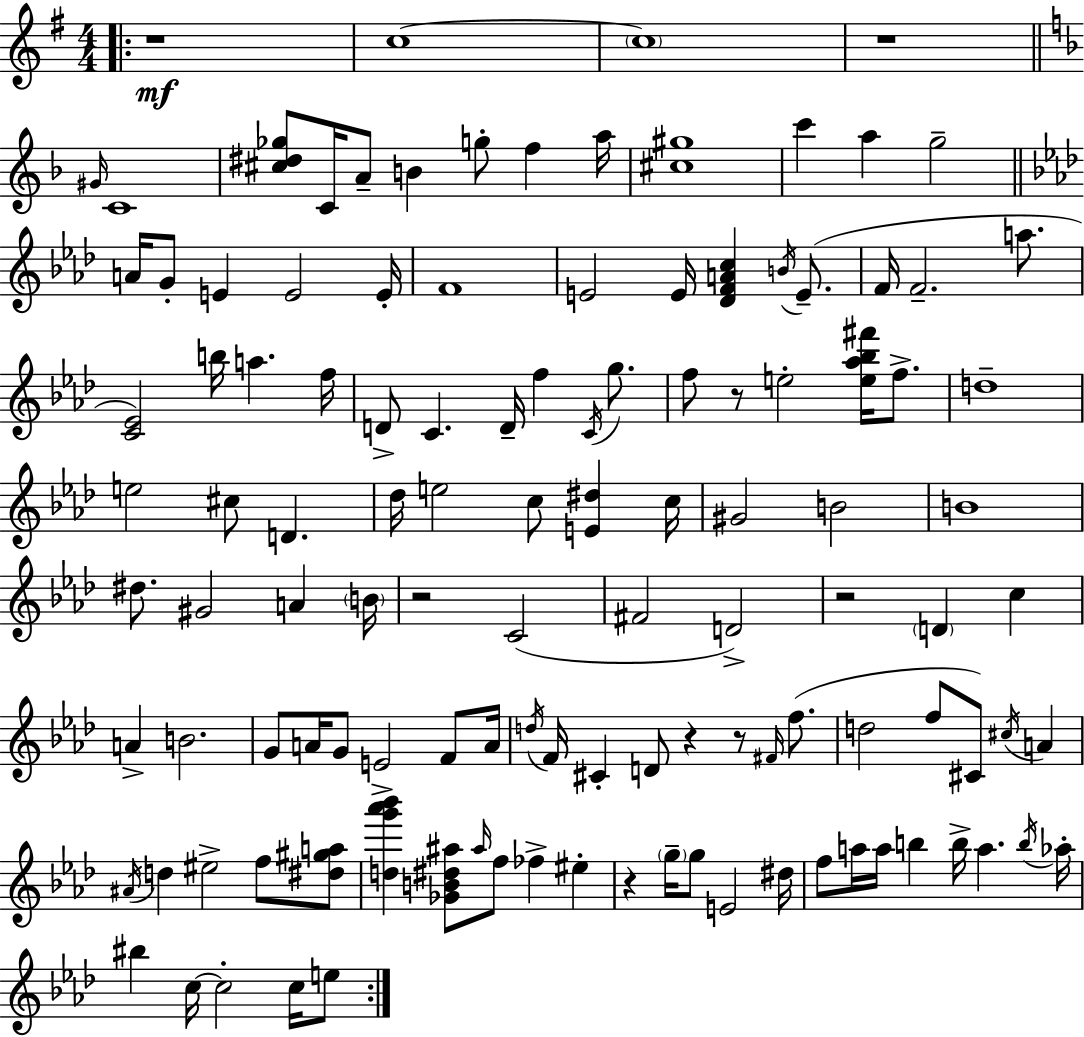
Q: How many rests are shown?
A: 8